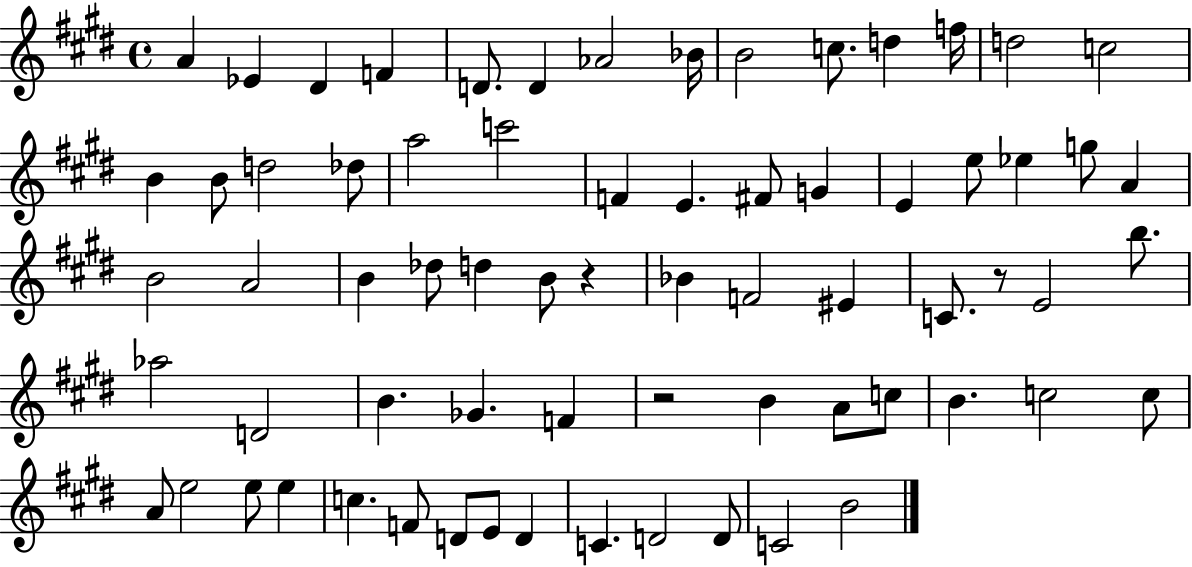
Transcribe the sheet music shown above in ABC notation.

X:1
T:
M:C
L:1/8
K:E
A2 _E2 D2 =F2 | =D3/2 =D2 _A4 _B/2 | B4 =c3/2 =d2 =f/2 | =d4 =c4 |
B2 B =d4 _d | a4 =c'4 | =F2 E3 ^F =G2 | E2 e _e2 =g A2 |
B4 A4 | B2 _d =d2 B z2 | _B2 =F4 ^E2 | =C3/2 z E4 b3/2 |
_a4 =D4 | B3 _G3 =F2 | z4 B2 A =c | B3 =c4 =c |
A e4 e e2 | =c3 =F =D E =D2 | =C3 =D4 =D | =C4 B4 |]